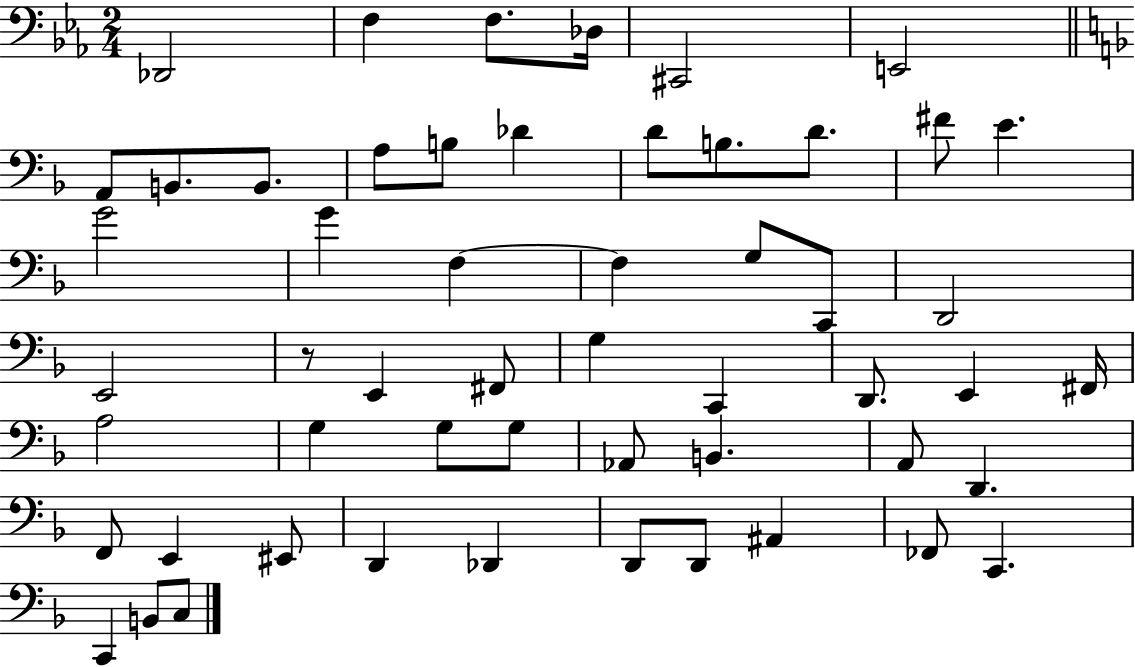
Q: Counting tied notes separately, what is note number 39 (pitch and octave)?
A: A2